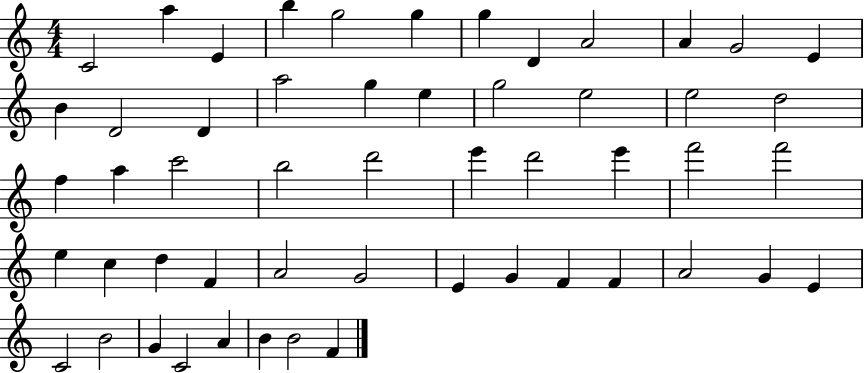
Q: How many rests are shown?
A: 0